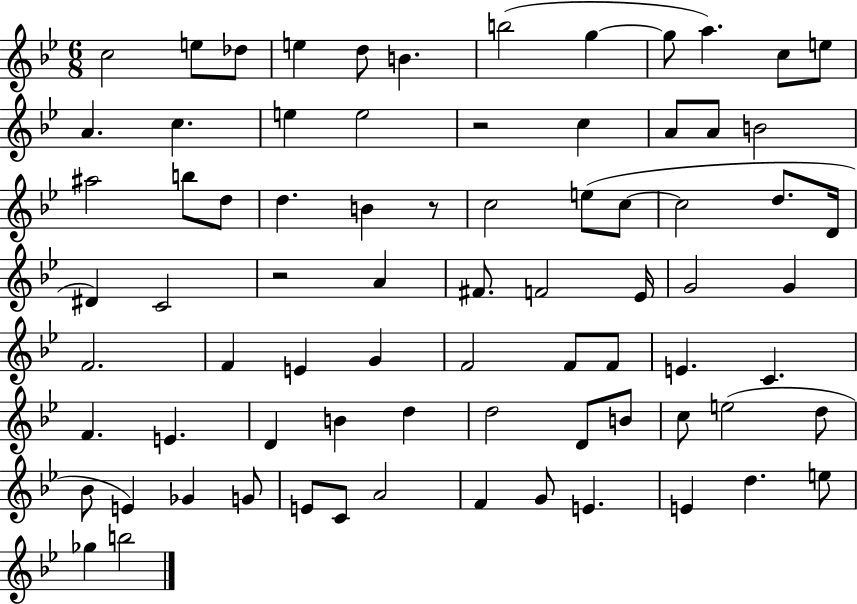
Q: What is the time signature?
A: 6/8